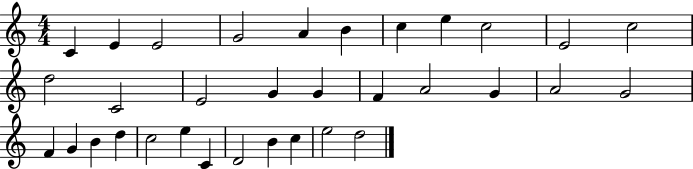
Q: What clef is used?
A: treble